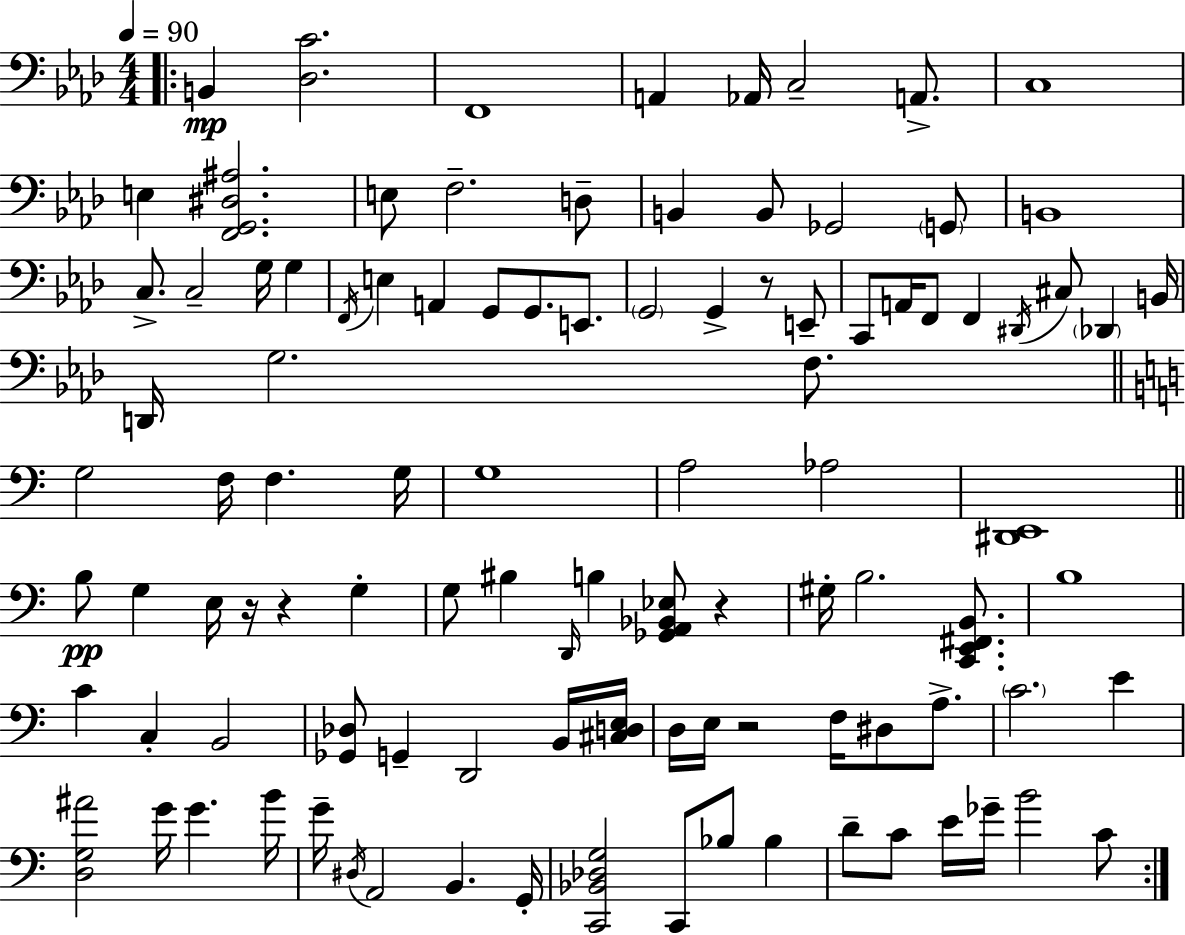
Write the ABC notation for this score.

X:1
T:
M:4/4
L:1/8
Q:1/4=90
K:Fm clef=bass
|: !mp!=B,,2 [D,C]6 | F,,8 | =A,,2 _A,,/2 !tenuto!C,4 !accent!=A,,3/2 | C,8 |
=E,2 [F,,G,,^D,^A,]6 | =E, !tenuto!F,6 !tenuto!=D, | =B,,2 =B,, _G,,4 =G,, | =B,,8 |
!accent!C,3/2 !tenuto!C,4 G,/2 G,2 | {/F,,/2} =E,2 =A,,2 G,, G,,3/2 =E,,3/2 | G,,4 !accent!G,,2 z !tenuto!=E,, | C,, =A,,/2 F,, F,,2 {/^D,,/2} ^C, _D,,2 =B,,/2 |
=D,,/2 G,6 F,3/2 ||
K:C clef=bass
G,4 F,/2 F,3 G,/2 | G,8 | A,4 _A,4 | [^D,,E,,]8 ||
K:C clef=bass
!pp!B, G,2 E,/2 z/2 z2 .G,2 | G, ^B,2 {D,,/2} =B,2 [_G,,A,,_B,,_E,] z2 | .^G,/2 B,6 [C,,E,,^F,,B,,]3/2 | B,8 |
C2 .C,2 B,,4 | [_G,,_D,] !tenuto!=G,,2 =D,,4 B,,/2 [^C,=D,E,]/2 | D,/2 E,/2 z4 F,/2 ^D, !accent!A,3/2 | C6 E2 |
[D,G,^A]4 G/2 G3 B/2 | !tenuto!G/2 {/^D,/2} A,,4 B,,3 .G,,/2 | [C,,_B,,_D,G,]4 C,, _B, _B,2 | !tenuto!D C E/2 !tenuto!_G/2 B4 C :|